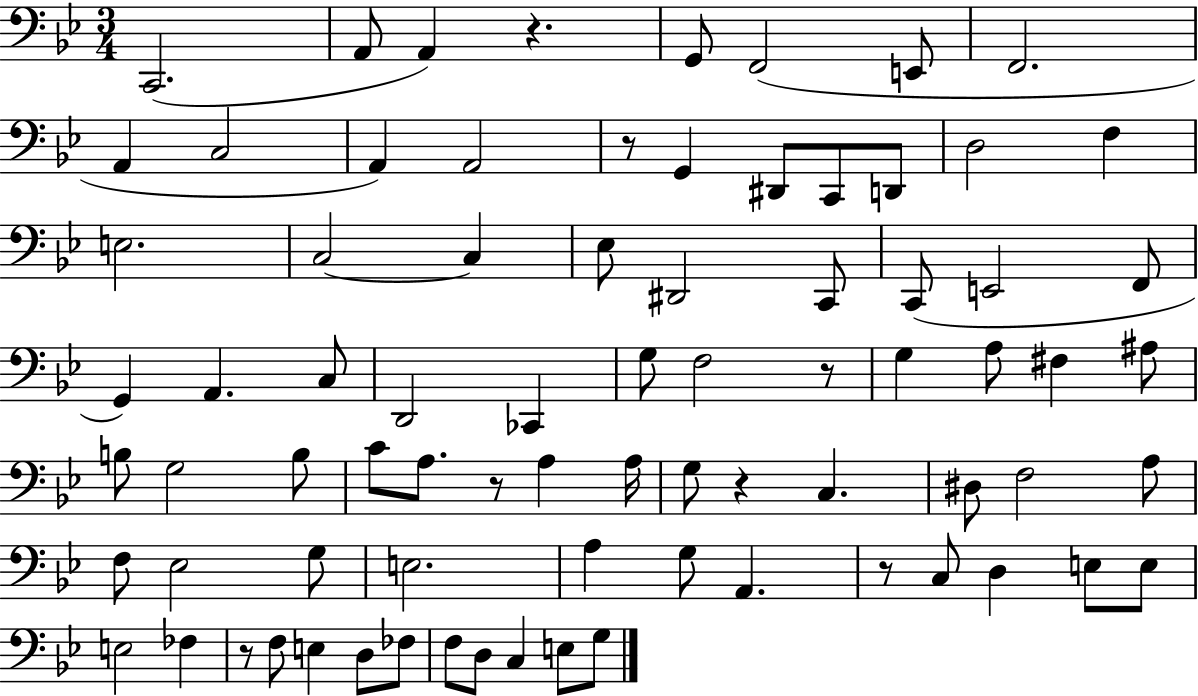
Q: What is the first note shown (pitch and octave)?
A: C2